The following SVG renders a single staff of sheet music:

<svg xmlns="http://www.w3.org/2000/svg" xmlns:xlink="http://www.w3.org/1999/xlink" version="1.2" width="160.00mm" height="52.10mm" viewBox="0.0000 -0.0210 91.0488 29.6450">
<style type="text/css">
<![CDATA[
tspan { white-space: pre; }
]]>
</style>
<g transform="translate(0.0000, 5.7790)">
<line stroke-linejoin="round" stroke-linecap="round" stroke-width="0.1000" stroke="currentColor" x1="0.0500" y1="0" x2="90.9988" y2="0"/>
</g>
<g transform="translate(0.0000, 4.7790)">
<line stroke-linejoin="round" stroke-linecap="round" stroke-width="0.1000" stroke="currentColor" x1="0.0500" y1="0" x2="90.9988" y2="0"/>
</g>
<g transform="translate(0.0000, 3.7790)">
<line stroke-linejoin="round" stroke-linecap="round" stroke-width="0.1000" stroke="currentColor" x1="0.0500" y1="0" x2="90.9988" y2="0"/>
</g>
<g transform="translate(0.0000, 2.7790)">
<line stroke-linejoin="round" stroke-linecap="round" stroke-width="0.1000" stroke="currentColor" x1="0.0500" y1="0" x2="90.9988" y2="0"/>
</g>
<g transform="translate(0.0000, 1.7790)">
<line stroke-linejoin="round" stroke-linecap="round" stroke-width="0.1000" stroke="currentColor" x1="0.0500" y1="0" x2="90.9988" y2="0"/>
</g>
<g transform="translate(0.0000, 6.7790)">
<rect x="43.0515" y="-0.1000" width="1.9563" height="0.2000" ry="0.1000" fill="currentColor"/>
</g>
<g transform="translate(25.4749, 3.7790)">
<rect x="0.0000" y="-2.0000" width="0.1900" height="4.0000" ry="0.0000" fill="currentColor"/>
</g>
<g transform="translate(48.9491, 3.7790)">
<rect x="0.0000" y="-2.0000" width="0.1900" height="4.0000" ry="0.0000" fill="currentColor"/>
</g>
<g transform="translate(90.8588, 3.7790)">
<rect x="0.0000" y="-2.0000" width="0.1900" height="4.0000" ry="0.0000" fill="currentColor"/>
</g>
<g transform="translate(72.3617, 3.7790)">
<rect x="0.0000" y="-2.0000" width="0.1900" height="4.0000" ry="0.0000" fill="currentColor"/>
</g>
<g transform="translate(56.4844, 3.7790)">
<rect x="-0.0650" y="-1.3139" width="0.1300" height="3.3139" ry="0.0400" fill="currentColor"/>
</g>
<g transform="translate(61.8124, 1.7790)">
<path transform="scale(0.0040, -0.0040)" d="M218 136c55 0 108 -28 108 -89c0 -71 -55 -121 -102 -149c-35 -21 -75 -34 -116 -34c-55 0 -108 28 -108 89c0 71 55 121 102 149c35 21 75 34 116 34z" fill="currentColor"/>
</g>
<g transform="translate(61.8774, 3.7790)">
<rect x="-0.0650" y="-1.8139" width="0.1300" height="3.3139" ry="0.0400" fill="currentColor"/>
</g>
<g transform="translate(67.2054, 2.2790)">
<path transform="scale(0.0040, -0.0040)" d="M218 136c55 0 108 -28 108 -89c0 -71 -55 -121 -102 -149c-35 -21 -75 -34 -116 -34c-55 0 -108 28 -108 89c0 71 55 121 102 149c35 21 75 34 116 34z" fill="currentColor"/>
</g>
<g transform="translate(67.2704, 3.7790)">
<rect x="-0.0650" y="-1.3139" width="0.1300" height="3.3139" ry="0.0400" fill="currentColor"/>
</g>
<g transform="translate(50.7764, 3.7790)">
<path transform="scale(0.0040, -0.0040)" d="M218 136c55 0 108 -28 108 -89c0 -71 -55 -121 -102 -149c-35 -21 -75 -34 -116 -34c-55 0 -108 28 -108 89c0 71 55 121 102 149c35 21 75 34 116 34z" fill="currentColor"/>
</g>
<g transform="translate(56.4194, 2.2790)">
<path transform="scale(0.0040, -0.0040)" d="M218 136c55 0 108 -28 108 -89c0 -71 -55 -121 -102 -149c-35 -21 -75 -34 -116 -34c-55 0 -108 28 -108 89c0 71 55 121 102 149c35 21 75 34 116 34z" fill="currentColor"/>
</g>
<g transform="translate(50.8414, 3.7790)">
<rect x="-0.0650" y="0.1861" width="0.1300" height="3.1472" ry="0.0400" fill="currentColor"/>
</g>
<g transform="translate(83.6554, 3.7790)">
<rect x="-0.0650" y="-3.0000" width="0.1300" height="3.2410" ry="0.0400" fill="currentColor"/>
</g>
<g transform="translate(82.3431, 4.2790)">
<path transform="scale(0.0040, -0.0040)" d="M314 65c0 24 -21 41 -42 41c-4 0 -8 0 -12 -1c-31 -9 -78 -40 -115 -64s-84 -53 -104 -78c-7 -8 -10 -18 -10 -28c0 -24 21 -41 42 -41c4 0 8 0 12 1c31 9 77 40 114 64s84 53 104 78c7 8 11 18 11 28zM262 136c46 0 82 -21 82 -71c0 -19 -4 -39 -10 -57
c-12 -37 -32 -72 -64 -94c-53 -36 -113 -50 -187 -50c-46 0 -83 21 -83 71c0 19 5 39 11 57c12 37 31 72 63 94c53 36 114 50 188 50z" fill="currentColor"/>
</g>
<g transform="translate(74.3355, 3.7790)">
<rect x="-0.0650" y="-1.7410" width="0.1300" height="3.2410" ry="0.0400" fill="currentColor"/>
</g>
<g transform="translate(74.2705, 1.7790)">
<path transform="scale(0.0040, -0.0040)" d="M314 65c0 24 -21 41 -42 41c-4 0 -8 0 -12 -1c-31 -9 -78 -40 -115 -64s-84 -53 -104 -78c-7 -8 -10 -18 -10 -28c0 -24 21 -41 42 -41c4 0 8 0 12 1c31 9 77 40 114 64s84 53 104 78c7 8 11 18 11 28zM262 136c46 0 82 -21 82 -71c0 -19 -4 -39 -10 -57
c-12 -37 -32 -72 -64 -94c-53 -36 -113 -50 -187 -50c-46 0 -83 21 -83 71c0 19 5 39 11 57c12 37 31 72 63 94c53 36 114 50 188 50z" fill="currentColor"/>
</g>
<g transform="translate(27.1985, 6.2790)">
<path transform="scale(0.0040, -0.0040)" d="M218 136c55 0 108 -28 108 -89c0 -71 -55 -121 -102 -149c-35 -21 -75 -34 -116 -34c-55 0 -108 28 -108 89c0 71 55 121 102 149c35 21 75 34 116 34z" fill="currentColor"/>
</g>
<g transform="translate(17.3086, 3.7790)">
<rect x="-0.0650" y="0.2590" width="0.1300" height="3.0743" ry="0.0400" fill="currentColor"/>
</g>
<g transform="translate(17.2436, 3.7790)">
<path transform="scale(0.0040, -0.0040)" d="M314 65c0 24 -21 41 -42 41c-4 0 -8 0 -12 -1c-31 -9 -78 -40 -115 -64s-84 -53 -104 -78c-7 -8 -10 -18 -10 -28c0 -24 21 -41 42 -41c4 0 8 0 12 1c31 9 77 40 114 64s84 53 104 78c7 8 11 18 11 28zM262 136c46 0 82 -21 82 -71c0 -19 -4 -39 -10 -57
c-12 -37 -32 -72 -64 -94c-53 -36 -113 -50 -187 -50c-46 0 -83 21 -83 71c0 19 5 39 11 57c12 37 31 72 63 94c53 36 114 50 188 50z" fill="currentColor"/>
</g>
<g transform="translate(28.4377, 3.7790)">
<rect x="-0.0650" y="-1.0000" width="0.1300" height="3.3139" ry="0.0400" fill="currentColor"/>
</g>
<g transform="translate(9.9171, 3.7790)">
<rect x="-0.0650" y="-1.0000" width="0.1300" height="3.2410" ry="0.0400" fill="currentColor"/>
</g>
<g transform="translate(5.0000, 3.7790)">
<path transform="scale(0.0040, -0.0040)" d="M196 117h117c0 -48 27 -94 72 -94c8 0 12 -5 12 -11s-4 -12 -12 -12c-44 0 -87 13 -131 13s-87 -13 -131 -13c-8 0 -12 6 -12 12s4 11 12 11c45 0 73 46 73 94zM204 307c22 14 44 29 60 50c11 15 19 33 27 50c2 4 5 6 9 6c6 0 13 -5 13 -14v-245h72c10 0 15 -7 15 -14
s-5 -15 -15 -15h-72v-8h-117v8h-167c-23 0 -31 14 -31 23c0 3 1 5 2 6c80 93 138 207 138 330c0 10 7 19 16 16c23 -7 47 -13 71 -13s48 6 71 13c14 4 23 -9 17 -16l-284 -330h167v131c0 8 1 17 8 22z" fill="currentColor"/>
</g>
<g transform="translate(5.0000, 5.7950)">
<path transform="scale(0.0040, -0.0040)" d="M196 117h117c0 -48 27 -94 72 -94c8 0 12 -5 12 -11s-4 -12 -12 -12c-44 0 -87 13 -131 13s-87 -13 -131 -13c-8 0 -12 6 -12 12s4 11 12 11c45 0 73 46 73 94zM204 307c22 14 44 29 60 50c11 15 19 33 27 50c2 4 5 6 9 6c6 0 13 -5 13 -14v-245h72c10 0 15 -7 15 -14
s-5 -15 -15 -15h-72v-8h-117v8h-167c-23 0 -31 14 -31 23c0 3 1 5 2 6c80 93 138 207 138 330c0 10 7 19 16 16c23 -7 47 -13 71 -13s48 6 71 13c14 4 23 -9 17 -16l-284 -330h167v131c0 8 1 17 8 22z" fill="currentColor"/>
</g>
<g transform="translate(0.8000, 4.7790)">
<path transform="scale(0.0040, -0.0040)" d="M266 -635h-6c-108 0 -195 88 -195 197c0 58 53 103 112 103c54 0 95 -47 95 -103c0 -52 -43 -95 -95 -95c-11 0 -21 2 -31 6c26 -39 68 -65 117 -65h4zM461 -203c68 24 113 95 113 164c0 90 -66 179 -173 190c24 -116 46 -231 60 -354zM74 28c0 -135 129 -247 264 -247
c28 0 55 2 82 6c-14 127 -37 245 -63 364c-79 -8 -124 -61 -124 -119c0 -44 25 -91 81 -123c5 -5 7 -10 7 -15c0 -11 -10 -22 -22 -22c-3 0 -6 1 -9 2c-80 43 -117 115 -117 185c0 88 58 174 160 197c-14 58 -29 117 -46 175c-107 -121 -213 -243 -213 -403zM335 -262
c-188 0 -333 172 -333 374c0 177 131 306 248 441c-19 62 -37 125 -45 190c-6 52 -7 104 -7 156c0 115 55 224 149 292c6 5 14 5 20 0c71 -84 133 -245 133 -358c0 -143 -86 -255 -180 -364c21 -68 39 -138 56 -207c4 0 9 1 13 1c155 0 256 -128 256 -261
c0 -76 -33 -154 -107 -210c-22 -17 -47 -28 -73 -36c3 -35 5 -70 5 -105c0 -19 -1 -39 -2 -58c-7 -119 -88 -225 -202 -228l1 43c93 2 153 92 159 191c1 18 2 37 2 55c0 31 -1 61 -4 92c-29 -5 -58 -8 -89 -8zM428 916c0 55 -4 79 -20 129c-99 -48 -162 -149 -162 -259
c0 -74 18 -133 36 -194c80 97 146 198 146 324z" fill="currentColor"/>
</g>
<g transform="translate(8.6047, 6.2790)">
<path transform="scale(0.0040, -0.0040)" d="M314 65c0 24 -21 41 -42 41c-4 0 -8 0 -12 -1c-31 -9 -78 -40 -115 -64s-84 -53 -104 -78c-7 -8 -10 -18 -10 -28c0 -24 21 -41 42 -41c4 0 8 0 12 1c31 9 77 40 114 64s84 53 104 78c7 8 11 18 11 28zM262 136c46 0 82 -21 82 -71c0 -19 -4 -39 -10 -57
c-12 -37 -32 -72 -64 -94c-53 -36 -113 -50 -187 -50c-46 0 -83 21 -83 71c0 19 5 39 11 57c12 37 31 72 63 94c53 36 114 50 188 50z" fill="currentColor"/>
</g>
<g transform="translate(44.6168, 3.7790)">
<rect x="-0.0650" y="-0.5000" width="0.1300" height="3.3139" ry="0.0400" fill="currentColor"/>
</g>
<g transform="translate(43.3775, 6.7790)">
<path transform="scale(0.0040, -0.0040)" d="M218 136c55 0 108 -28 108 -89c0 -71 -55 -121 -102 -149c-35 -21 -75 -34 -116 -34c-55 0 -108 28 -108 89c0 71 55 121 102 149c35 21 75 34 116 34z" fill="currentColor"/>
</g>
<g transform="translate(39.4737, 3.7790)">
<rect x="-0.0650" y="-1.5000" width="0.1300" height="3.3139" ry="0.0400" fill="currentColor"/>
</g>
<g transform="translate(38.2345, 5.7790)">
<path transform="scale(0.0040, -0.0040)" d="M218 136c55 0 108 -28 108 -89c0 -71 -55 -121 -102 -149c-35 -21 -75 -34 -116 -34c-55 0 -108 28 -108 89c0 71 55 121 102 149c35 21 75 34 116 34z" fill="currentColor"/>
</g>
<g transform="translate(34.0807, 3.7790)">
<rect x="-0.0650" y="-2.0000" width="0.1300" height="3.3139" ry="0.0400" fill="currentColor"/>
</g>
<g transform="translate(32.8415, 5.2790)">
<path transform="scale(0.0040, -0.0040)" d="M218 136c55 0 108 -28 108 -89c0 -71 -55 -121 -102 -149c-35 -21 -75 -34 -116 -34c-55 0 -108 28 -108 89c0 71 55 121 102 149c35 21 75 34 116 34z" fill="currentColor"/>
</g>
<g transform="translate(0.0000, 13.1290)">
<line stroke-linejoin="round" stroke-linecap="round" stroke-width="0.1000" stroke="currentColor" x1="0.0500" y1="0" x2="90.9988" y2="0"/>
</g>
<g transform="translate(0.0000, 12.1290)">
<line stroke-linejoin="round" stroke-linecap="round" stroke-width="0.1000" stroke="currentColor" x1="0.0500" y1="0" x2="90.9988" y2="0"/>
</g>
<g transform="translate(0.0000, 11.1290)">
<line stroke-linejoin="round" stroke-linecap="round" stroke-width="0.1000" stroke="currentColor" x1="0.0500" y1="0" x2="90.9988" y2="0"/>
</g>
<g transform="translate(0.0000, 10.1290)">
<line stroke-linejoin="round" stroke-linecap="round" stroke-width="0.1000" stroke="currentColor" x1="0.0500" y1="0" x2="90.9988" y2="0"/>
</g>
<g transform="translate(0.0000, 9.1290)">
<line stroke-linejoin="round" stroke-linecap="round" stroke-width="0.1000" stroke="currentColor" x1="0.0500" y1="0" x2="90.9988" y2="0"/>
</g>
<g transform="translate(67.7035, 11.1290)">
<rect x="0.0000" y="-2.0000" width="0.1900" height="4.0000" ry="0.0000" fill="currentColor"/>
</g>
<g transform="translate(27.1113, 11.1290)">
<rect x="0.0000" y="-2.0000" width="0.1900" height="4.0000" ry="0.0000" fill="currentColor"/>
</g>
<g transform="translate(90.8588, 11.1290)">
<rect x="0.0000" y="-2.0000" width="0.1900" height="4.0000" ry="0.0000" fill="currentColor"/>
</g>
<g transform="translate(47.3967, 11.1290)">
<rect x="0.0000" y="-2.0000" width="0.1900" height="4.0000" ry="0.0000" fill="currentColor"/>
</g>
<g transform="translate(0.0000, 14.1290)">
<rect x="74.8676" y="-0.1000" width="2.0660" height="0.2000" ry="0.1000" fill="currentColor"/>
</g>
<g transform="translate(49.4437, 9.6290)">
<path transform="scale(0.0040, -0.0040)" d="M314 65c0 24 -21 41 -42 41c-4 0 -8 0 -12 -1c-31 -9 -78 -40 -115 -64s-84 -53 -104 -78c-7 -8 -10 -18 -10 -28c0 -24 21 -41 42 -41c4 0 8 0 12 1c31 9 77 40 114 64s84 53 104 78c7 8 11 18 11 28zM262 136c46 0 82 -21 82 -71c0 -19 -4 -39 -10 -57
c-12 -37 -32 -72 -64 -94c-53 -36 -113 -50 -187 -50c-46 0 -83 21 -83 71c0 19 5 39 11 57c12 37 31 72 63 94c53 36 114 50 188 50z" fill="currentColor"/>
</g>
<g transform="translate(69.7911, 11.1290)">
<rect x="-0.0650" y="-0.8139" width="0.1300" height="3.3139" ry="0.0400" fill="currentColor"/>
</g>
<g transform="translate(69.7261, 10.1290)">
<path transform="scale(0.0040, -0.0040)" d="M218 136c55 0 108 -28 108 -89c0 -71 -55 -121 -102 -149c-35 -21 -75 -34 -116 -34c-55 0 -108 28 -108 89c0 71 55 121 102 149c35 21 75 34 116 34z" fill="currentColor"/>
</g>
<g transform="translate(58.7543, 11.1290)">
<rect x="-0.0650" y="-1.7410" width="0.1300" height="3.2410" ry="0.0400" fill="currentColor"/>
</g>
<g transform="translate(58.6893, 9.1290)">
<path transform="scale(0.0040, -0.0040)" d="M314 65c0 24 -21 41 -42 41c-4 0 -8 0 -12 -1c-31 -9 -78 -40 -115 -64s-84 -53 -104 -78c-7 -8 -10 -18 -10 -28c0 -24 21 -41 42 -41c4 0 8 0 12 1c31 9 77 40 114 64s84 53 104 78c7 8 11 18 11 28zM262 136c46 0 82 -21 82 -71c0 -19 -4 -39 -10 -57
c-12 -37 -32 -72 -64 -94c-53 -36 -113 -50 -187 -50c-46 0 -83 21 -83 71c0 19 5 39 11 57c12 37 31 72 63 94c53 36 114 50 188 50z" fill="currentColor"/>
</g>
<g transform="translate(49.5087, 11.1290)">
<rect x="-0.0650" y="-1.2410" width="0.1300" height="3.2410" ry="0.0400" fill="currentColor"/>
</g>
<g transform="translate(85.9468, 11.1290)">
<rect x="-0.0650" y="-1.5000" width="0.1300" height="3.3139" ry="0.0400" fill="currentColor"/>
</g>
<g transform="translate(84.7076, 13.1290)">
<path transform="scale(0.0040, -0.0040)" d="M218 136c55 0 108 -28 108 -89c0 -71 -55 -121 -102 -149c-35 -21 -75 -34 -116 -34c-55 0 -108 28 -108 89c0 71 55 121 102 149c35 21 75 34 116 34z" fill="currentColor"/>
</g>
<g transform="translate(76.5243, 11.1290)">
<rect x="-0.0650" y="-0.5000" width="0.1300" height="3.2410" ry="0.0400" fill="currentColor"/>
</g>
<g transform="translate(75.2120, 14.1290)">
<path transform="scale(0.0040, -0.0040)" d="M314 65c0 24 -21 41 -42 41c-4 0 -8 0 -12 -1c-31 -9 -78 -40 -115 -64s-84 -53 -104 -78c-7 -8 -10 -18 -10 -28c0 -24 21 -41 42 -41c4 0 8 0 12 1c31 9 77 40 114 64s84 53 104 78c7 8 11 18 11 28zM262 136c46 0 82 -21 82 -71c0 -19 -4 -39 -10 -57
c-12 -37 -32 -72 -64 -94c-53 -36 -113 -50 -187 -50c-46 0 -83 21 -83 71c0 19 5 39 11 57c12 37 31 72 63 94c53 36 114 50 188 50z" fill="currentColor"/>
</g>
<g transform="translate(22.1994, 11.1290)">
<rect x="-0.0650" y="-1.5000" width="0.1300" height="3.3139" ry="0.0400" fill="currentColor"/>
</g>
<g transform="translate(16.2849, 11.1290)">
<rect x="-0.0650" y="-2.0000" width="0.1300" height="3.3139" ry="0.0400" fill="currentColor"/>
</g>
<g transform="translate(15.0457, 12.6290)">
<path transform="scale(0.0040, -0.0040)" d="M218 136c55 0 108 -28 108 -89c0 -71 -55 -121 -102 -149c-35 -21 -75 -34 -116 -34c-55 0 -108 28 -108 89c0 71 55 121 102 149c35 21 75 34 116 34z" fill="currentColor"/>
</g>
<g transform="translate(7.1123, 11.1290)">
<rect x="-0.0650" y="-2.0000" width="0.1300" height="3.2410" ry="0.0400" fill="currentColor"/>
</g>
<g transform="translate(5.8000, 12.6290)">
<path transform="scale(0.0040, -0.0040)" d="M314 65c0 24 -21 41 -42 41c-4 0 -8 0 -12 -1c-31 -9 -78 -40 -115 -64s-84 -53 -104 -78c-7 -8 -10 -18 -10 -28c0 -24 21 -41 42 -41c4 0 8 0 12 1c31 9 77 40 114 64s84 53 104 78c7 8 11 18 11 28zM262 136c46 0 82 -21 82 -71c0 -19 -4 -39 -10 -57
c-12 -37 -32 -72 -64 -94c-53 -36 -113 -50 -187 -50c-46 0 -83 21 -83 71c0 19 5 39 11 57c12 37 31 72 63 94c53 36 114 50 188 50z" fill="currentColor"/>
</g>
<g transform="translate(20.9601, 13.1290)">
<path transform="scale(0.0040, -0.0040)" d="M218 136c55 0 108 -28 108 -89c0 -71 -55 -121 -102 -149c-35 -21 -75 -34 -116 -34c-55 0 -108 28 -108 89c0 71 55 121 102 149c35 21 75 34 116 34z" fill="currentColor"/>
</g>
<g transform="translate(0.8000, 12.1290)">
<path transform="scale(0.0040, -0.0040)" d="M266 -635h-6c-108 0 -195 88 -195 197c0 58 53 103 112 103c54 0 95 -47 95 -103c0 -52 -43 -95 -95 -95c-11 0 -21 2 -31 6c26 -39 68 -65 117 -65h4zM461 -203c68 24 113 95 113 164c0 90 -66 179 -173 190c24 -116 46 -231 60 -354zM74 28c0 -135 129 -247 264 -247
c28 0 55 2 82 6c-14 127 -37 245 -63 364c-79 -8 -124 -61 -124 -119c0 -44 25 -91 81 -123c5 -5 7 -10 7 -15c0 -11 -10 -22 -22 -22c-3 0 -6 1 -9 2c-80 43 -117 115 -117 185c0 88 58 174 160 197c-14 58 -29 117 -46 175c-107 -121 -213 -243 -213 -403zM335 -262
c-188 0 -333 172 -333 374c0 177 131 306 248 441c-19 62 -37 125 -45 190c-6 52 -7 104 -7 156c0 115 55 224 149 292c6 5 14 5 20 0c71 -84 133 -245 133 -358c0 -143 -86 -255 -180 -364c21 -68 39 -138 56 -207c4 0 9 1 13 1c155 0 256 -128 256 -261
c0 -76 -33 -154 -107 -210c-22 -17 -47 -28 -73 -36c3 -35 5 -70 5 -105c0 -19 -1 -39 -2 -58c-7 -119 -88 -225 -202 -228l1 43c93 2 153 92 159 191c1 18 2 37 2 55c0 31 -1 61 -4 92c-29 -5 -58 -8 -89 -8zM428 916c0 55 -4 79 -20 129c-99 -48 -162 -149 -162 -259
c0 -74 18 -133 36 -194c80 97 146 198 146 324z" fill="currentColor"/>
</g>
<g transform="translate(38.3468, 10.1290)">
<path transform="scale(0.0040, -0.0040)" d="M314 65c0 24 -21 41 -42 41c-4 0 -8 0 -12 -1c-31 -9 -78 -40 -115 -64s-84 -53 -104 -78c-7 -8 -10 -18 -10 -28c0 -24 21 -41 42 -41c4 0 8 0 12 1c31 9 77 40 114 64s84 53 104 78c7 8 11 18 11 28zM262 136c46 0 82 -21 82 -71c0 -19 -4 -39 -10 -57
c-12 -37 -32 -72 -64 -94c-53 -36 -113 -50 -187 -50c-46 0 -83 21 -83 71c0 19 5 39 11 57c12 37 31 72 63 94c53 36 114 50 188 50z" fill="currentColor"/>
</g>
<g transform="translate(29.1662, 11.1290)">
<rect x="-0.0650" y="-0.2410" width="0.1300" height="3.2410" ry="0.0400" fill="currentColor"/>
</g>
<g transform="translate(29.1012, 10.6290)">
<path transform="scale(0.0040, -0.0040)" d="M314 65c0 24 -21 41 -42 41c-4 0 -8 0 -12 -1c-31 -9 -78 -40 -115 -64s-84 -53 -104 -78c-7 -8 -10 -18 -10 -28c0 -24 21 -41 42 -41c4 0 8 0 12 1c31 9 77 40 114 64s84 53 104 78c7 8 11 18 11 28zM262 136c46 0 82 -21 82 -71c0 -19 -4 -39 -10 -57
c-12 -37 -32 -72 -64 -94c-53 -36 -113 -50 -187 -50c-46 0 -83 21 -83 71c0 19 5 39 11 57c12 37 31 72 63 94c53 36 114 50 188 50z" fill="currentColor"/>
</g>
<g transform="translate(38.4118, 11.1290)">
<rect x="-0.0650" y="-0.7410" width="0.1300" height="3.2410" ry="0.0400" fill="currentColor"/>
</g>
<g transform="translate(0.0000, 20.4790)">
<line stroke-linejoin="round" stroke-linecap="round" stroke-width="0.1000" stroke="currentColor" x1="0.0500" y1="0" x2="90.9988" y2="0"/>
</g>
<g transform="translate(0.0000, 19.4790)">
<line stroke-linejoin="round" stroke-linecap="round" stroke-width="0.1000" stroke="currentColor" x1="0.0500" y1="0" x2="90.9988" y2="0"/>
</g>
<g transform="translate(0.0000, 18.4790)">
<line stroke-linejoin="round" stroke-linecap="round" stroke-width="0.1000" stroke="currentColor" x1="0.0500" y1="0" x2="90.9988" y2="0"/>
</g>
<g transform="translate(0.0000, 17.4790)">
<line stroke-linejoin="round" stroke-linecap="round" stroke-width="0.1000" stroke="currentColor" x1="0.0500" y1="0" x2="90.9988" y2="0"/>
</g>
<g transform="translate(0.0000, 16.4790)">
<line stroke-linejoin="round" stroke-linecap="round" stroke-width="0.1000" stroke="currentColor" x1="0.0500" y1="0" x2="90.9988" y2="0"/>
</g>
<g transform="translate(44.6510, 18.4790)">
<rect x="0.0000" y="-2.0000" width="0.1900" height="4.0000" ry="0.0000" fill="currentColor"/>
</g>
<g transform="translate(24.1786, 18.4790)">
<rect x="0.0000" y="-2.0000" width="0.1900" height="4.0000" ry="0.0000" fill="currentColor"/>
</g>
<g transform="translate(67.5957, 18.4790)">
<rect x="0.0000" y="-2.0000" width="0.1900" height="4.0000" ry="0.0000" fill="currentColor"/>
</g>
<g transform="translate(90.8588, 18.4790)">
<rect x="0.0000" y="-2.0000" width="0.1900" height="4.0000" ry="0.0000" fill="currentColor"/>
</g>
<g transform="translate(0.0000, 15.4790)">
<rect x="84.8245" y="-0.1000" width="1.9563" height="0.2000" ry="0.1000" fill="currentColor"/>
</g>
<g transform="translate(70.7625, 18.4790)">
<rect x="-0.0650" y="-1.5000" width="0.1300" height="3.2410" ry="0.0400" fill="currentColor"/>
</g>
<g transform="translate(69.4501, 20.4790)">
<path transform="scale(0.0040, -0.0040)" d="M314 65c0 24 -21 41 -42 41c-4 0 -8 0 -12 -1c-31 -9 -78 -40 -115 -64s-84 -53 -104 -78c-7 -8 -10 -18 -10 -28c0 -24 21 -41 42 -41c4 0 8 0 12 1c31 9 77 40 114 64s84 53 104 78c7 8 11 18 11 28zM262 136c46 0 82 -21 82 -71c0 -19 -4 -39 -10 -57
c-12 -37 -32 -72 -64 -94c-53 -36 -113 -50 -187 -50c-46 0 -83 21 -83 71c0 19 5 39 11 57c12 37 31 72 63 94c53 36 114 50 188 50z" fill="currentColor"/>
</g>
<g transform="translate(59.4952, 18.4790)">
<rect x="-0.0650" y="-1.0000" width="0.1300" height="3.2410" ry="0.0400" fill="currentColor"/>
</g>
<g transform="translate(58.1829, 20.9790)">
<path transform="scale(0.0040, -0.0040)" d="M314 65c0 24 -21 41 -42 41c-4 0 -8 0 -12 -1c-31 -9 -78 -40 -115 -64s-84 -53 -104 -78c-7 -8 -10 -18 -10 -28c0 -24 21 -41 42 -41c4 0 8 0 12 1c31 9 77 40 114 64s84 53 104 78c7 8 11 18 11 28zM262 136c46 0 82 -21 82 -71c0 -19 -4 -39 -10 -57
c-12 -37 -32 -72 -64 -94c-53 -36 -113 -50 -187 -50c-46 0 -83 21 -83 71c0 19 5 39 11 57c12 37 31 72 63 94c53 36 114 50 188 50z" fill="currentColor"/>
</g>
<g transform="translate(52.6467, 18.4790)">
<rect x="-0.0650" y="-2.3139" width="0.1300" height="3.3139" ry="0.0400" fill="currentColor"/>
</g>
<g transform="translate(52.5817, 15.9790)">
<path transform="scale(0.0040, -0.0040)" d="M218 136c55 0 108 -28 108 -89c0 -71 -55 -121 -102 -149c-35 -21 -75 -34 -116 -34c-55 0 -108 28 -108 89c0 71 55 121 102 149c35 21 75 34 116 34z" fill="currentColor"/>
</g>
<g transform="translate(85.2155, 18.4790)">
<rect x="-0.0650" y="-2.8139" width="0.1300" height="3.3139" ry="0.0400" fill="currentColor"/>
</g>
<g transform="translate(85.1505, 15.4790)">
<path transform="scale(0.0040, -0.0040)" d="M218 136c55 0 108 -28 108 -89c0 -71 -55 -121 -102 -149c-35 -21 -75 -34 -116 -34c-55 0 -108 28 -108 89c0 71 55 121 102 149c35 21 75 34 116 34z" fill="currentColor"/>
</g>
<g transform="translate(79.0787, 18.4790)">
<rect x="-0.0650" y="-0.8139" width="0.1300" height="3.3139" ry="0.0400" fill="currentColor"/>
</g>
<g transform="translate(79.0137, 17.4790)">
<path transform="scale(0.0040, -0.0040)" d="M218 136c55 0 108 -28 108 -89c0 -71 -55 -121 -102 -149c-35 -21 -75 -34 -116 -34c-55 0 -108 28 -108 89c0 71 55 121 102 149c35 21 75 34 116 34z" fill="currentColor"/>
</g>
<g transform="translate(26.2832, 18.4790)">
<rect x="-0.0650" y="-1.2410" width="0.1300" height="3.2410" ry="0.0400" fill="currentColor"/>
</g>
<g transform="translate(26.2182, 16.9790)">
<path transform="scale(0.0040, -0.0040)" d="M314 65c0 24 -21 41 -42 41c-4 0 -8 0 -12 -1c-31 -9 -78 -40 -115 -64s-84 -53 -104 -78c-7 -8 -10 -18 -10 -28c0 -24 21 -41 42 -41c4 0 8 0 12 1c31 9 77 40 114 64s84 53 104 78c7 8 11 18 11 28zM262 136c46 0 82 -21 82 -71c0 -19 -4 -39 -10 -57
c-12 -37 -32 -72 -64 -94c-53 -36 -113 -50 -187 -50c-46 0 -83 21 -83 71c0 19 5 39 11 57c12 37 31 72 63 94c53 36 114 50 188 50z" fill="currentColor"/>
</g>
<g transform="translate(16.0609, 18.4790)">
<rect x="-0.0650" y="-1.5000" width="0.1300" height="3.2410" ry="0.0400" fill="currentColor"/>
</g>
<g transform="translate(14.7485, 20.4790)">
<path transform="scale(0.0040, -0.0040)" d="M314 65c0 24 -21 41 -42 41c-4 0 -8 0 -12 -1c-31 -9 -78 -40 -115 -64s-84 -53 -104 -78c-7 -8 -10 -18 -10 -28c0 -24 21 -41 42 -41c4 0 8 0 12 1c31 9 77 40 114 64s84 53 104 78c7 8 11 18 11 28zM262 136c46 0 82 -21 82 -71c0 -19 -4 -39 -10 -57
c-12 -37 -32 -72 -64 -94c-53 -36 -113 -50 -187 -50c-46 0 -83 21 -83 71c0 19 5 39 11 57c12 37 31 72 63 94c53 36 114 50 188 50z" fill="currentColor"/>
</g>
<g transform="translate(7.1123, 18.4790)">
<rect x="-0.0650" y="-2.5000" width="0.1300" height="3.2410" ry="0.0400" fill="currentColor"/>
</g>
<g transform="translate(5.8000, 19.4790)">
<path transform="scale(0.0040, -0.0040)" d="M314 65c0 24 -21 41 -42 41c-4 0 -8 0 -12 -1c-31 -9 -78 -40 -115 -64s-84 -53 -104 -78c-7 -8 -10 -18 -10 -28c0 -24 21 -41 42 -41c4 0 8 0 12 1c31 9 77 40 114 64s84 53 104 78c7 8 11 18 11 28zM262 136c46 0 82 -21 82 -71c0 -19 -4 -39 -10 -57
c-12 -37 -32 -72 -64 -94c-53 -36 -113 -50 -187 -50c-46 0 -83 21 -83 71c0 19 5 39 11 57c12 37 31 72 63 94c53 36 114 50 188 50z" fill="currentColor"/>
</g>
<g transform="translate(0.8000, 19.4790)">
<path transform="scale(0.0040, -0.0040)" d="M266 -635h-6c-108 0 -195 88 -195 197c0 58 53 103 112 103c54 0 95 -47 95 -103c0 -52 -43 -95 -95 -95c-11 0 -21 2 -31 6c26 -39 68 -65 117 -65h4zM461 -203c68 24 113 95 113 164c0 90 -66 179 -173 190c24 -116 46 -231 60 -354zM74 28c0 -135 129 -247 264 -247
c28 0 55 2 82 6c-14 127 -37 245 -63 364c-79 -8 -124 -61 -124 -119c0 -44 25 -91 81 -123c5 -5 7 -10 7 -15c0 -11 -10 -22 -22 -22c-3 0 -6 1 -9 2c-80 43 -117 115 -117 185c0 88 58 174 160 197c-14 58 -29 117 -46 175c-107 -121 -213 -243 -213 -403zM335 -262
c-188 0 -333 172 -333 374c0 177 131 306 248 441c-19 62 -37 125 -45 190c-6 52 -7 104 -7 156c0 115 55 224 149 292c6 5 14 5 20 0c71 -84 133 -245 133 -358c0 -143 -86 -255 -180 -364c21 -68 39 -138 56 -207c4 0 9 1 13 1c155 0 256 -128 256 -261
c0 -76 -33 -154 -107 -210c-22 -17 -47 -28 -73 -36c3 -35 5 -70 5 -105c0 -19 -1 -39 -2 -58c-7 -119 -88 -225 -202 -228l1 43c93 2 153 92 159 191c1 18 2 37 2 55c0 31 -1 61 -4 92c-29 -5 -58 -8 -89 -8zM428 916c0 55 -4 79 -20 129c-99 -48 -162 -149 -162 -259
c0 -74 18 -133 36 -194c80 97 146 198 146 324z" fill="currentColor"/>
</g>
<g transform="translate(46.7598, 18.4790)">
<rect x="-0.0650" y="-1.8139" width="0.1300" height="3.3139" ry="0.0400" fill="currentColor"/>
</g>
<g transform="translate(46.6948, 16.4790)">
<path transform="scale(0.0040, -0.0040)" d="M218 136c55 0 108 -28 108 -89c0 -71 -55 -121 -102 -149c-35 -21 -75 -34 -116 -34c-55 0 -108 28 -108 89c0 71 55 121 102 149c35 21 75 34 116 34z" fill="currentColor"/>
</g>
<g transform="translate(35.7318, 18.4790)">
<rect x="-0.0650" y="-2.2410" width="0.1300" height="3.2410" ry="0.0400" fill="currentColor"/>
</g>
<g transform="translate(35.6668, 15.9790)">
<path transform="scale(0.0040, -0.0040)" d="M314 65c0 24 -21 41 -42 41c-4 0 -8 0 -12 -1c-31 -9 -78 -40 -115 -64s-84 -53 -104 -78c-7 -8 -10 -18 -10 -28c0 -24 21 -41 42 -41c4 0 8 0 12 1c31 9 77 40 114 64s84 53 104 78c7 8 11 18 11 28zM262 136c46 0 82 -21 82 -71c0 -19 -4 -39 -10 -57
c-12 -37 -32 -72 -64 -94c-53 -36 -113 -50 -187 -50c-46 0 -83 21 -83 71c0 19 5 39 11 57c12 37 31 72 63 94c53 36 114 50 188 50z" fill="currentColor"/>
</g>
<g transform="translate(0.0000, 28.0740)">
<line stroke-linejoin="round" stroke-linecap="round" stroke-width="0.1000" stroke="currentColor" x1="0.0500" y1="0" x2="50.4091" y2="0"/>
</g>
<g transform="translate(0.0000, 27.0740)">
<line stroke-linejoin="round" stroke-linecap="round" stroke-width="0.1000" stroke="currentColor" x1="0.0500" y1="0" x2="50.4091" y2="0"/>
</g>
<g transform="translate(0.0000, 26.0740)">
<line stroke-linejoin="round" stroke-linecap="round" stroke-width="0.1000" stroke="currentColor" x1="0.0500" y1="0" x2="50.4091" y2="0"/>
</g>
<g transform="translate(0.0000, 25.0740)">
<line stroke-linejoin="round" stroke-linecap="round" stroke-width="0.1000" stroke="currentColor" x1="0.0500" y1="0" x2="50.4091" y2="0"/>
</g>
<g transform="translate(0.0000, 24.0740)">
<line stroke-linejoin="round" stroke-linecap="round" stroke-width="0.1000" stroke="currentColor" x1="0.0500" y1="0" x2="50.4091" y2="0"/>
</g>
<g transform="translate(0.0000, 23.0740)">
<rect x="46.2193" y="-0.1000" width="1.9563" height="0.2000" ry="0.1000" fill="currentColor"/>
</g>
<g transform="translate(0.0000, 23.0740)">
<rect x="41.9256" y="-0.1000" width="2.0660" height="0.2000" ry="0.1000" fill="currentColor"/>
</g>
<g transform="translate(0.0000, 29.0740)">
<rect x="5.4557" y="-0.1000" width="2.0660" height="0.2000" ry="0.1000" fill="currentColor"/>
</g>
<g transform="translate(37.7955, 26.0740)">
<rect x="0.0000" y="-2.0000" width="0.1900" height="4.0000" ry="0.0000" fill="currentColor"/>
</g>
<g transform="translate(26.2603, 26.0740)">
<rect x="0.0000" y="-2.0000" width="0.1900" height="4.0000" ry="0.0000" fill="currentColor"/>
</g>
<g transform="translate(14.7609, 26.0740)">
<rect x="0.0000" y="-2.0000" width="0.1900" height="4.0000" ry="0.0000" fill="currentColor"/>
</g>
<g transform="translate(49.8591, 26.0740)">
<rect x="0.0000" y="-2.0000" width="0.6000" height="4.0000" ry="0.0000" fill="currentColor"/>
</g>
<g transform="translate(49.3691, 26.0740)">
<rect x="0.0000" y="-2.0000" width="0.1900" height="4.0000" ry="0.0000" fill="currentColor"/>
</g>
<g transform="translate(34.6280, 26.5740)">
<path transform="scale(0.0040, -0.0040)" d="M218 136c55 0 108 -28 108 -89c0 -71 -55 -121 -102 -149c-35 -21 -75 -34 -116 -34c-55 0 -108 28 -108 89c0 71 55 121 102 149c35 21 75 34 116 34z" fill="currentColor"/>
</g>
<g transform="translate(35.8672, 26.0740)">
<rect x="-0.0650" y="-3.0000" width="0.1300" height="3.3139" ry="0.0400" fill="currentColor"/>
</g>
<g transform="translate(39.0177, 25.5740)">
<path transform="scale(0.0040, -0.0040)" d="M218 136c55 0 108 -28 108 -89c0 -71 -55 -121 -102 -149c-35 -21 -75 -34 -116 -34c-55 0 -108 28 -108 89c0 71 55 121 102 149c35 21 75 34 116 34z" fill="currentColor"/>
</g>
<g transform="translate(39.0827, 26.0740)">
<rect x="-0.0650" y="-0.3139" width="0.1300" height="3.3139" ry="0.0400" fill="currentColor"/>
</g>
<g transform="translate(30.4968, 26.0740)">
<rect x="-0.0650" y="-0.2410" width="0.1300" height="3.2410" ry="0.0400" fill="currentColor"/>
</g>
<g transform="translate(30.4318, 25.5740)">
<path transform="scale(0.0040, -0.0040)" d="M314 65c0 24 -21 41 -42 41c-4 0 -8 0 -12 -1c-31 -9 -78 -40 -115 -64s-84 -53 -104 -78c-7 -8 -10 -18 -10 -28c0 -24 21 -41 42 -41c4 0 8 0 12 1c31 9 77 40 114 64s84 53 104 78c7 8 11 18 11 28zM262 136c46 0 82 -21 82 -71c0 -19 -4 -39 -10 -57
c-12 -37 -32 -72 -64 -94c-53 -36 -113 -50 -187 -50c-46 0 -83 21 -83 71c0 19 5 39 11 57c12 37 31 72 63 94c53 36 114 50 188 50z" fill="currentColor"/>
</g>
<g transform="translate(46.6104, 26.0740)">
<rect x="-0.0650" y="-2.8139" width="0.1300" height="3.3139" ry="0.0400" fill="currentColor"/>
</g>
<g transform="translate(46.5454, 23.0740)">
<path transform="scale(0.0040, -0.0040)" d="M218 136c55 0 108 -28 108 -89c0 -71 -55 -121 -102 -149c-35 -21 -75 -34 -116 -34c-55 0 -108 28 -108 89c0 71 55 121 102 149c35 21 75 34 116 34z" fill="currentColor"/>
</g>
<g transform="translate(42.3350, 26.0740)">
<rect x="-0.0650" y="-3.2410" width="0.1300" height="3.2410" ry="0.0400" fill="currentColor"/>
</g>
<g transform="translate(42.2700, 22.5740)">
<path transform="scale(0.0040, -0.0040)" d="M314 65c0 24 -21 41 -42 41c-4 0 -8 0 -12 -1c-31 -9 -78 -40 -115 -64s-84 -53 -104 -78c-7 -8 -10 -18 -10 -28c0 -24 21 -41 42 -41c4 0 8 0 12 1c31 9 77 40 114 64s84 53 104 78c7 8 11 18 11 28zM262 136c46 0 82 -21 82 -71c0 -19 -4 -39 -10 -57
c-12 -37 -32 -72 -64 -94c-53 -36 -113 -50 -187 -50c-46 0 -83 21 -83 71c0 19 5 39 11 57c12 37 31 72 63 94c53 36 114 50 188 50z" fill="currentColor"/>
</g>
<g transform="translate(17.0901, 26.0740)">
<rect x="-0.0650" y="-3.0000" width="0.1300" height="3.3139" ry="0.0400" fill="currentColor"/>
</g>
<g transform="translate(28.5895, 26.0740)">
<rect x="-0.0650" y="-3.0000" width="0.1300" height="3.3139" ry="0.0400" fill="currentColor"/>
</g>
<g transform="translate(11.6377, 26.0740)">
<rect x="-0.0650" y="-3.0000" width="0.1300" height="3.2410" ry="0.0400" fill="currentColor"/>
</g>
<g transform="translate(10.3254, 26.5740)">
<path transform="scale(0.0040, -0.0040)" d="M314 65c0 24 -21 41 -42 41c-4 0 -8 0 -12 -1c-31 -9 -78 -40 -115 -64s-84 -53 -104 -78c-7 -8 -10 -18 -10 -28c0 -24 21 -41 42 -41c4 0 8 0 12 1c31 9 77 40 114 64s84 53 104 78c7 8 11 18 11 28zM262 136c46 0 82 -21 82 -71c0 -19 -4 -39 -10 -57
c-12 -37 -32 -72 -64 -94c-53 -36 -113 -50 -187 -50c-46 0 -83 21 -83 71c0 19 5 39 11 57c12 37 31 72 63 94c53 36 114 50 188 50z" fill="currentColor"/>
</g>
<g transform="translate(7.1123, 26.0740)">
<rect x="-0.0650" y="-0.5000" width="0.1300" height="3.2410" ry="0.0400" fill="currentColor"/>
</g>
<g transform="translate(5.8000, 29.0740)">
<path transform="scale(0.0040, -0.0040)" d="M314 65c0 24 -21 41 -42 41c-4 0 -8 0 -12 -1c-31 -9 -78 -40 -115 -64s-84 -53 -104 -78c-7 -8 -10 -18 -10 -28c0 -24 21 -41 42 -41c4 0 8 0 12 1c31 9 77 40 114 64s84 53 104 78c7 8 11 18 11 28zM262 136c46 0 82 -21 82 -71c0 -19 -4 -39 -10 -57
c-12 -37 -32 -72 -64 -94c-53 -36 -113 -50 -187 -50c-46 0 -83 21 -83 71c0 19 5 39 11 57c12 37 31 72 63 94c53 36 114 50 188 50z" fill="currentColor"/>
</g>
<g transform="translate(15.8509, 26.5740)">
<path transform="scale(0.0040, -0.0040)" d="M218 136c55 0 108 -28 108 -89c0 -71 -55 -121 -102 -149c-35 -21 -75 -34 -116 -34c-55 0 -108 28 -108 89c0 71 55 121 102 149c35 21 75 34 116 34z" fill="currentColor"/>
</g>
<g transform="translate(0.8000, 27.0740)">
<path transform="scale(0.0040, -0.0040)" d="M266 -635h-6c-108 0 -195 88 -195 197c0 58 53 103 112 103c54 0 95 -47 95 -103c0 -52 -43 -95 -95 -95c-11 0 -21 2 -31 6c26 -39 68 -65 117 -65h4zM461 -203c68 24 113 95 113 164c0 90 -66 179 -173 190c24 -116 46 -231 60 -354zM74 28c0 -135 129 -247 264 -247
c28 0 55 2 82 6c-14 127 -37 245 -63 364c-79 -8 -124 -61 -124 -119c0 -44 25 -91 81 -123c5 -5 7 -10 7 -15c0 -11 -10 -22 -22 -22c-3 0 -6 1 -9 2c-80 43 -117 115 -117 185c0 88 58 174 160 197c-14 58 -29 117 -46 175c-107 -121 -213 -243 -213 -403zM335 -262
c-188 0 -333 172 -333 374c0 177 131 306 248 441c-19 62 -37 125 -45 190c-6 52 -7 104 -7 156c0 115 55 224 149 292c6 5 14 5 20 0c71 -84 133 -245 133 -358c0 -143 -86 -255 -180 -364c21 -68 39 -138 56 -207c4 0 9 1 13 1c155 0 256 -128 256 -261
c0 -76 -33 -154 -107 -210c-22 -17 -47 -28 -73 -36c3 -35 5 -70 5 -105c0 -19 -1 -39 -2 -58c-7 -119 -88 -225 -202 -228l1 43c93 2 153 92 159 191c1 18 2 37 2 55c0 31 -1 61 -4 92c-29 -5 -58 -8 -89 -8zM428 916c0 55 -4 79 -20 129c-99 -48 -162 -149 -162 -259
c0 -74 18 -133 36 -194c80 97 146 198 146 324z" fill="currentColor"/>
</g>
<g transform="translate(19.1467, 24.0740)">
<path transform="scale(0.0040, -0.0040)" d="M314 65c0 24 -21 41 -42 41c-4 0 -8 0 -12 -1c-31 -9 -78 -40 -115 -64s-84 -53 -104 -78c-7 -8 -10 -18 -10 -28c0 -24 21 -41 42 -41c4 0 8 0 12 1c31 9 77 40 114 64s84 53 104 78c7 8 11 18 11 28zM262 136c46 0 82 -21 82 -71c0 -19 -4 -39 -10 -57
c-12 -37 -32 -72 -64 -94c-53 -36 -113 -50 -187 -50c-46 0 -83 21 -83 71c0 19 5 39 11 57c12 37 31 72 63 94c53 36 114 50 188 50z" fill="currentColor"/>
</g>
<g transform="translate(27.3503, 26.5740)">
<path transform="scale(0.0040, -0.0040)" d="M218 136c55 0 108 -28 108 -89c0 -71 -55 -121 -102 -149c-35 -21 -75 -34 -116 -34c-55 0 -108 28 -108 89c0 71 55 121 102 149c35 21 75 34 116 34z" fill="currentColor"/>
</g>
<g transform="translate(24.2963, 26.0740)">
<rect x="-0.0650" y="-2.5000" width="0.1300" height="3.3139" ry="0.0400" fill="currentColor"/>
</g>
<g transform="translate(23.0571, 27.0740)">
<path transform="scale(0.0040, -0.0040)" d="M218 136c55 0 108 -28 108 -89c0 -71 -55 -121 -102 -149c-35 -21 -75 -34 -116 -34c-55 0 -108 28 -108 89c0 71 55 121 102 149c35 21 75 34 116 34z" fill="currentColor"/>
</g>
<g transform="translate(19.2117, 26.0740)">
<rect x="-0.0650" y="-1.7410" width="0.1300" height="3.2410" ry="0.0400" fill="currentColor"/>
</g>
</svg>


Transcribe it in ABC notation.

X:1
T:
M:4/4
L:1/8
K:C
D4 B4 | D2 F2 E2 C2 | B2 e2 f2 e2 | f4 A4 |
F4 F2 E2 | c4 d4 | e4 f4 | d2 C4 E2 |
G4 E4 | e4 g4 | f2 g2 D4 | E4 d2 a2 |
C4 A4 | A2 f4 G2 | A2 c4 A2 | c2 b4 a2 |]